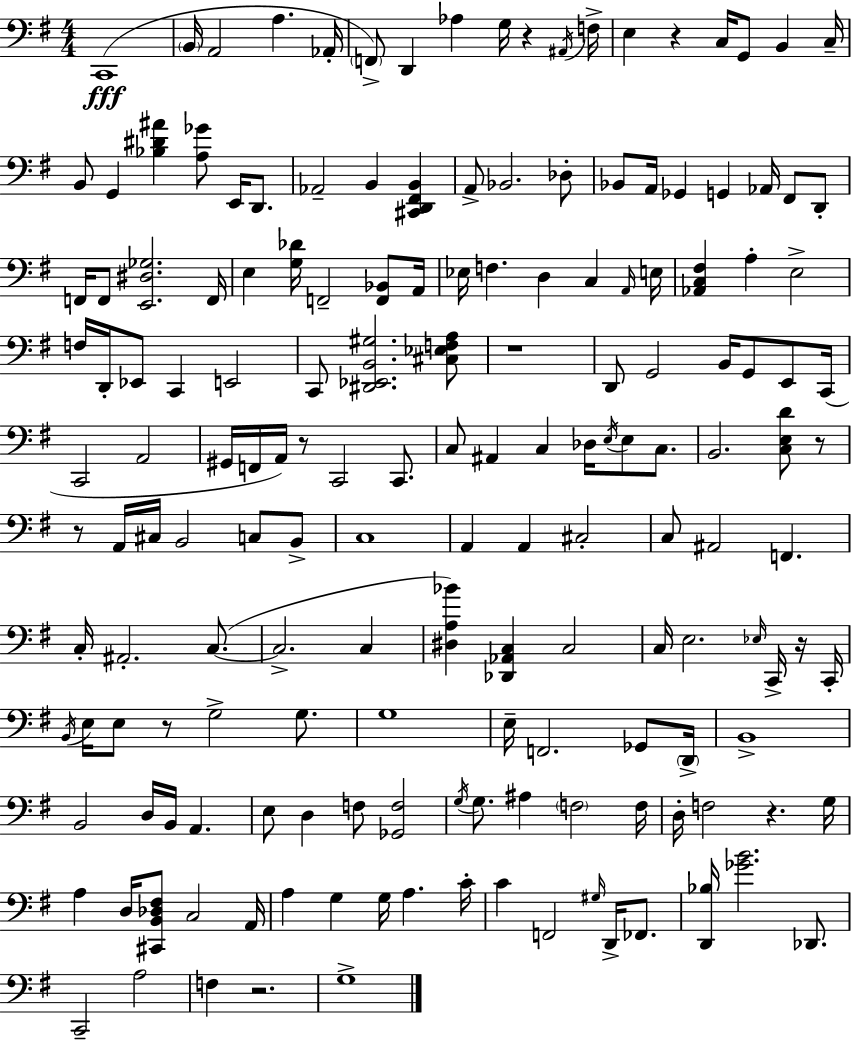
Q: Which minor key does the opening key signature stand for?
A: E minor